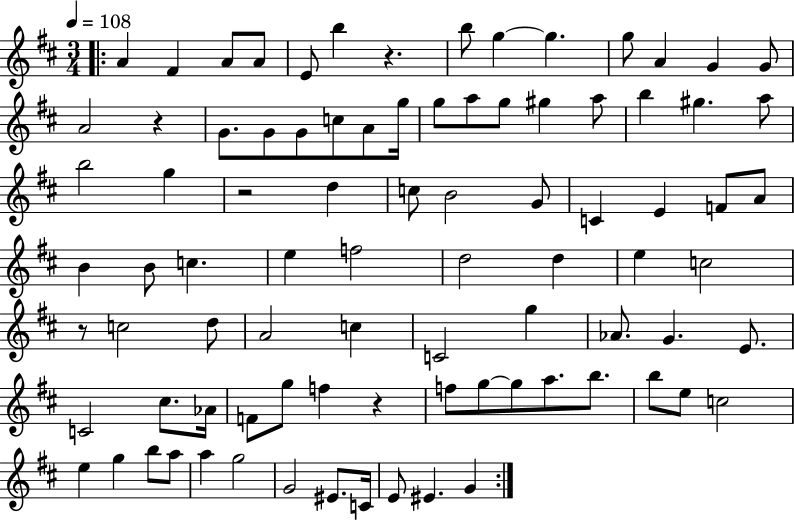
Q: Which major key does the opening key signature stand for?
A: D major